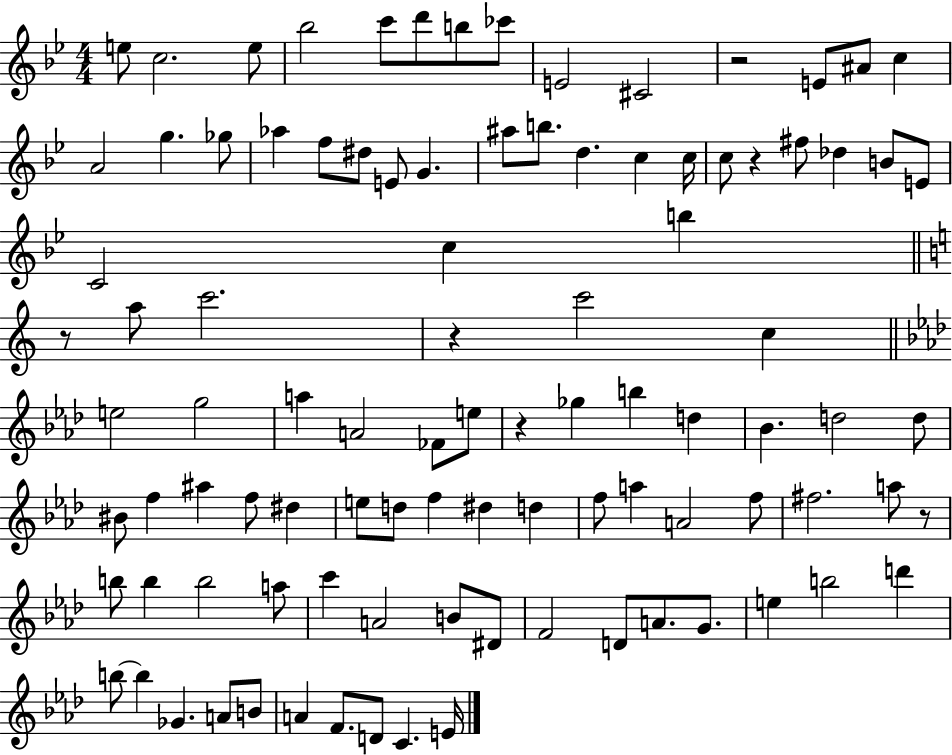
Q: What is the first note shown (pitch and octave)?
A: E5